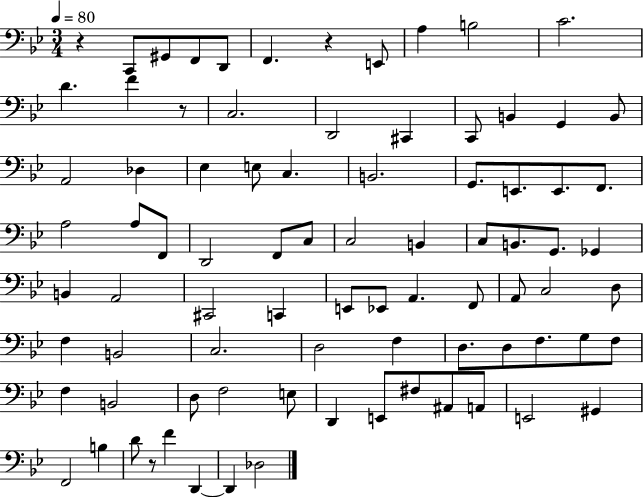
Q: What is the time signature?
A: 3/4